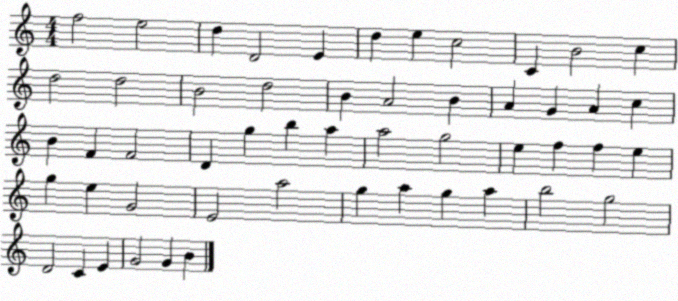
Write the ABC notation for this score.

X:1
T:
M:4/4
L:1/8
K:C
f4 e4 | d2 D4 E2 | d2 e2 c4 | C2 B4 c2 |
d4 d4 | B4 d4 | B2 A4 B2 | A2 G2 A2 c2 |
B2 F2 F4 | D2 g2 b2 a2 | a4 g4 | e2 f2 f2 e2 |
g2 e2 G4 | E4 a4 | g2 a2 g2 a2 | b4 g4 |
D4 C2 E2 | G4 G2 B2 |]